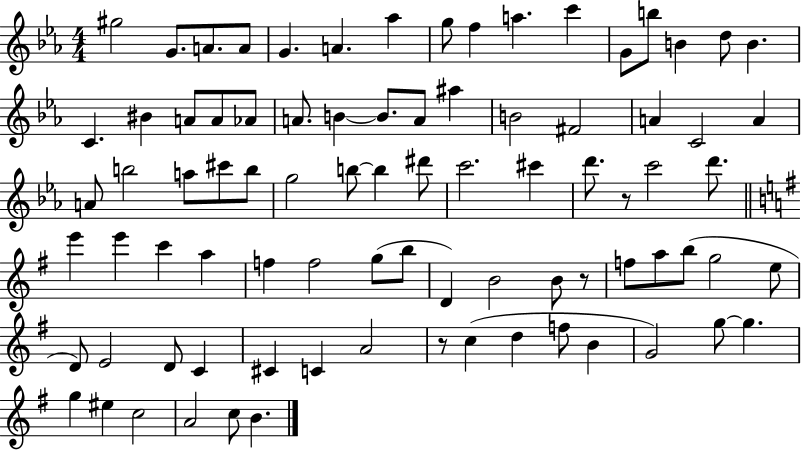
G#5/h G4/e. A4/e. A4/e G4/q. A4/q. Ab5/q G5/e F5/q A5/q. C6/q G4/e B5/e B4/q D5/e B4/q. C4/q. B#4/q A4/e A4/e Ab4/e A4/e. B4/q B4/e. A4/e A#5/q B4/h F#4/h A4/q C4/h A4/q A4/e B5/h A5/e C#6/e B5/e G5/h B5/e B5/q D#6/e C6/h. C#6/q D6/e. R/e C6/h D6/e. E6/q E6/q C6/q A5/q F5/q F5/h G5/e B5/e D4/q B4/h B4/e R/e F5/e A5/e B5/e G5/h E5/e D4/e E4/h D4/e C4/q C#4/q C4/q A4/h R/e C5/q D5/q F5/e B4/q G4/h G5/e G5/q. G5/q E#5/q C5/h A4/h C5/e B4/q.